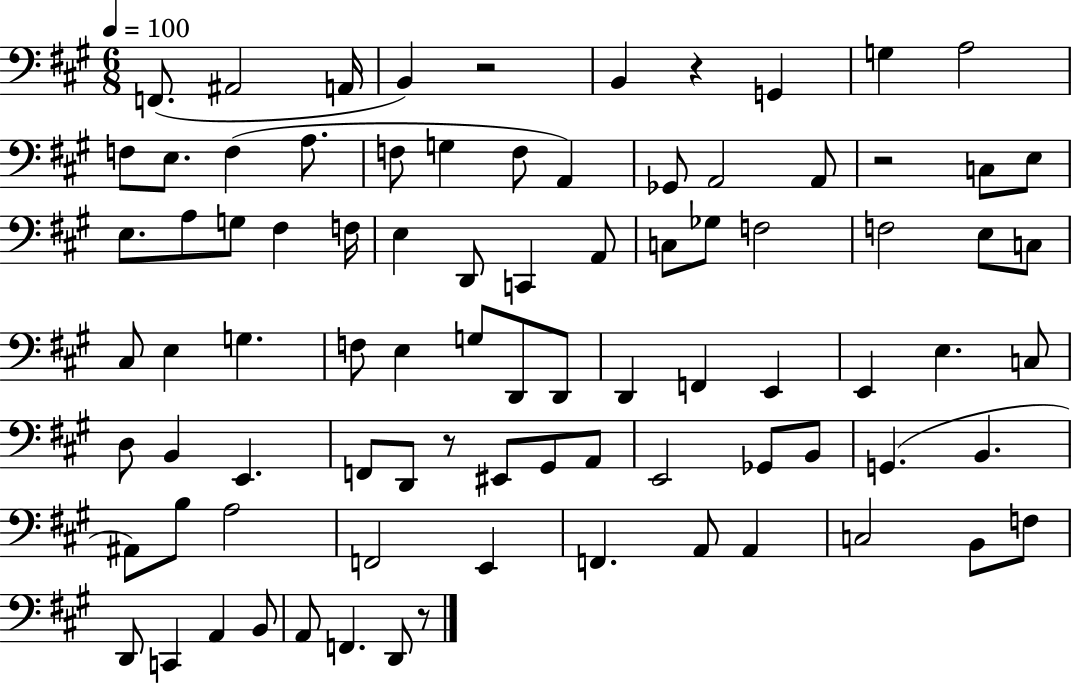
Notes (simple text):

F2/e. A#2/h A2/s B2/q R/h B2/q R/q G2/q G3/q A3/h F3/e E3/e. F3/q A3/e. F3/e G3/q F3/e A2/q Gb2/e A2/h A2/e R/h C3/e E3/e E3/e. A3/e G3/e F#3/q F3/s E3/q D2/e C2/q A2/e C3/e Gb3/e F3/h F3/h E3/e C3/e C#3/e E3/q G3/q. F3/e E3/q G3/e D2/e D2/e D2/q F2/q E2/q E2/q E3/q. C3/e D3/e B2/q E2/q. F2/e D2/e R/e E#2/e G#2/e A2/e E2/h Gb2/e B2/e G2/q. B2/q. A#2/e B3/e A3/h F2/h E2/q F2/q. A2/e A2/q C3/h B2/e F3/e D2/e C2/q A2/q B2/e A2/e F2/q. D2/e R/e